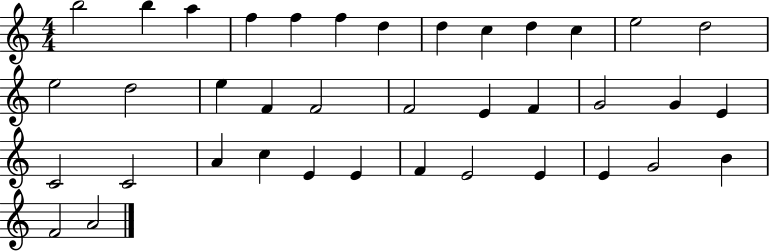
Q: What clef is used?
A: treble